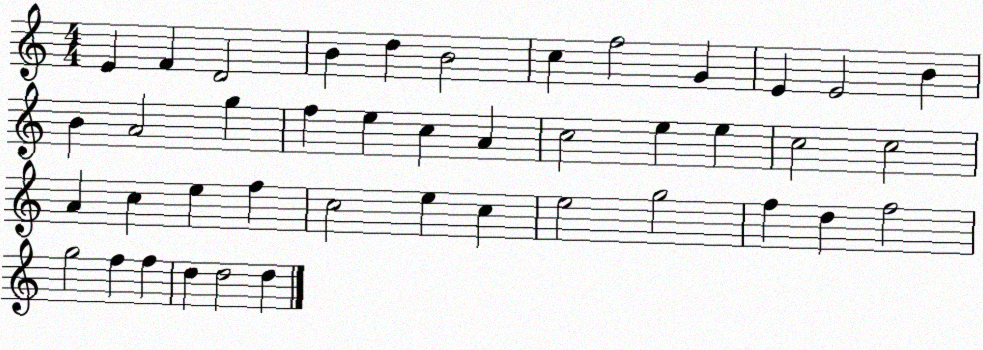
X:1
T:
M:4/4
L:1/8
K:C
E2 F2 D4 | B2 d2 B4 | c2 f4 G2 | E2 E4 B2 |
B2 A4 g2 | f2 e2 c2 A2 | c4 e2 e2 | c4 c4 |
A2 c2 e2 f2 | c4 e2 c2 | e4 g4 | f2 d2 f4 |
g4 f2 f2 | d2 d4 d2 |]